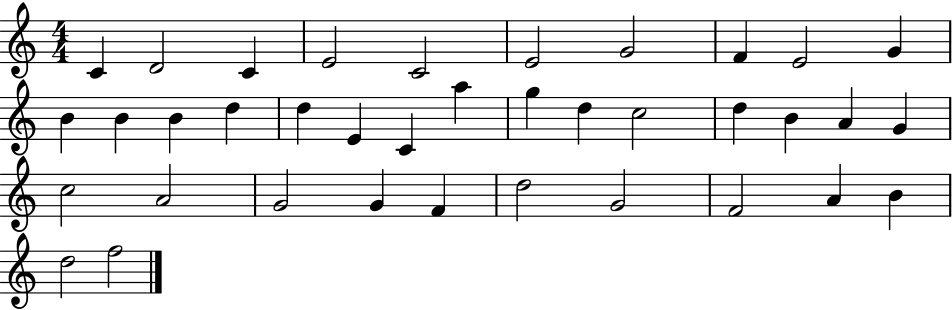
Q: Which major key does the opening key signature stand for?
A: C major